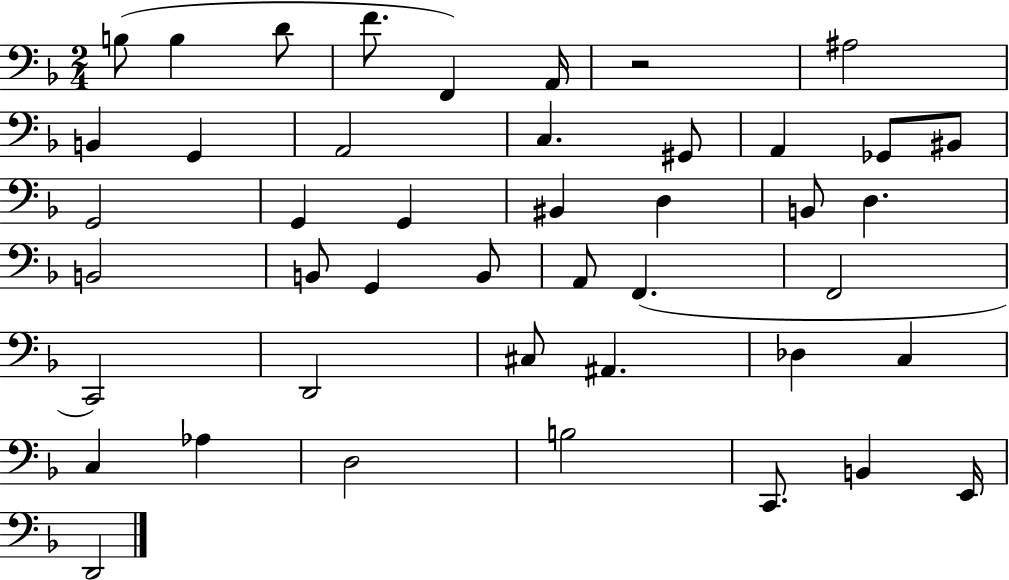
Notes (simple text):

B3/e B3/q D4/e F4/e. F2/q A2/s R/h A#3/h B2/q G2/q A2/h C3/q. G#2/e A2/q Gb2/e B#2/e G2/h G2/q G2/q B#2/q D3/q B2/e D3/q. B2/h B2/e G2/q B2/e A2/e F2/q. F2/h C2/h D2/h C#3/e A#2/q. Db3/q C3/q C3/q Ab3/q D3/h B3/h C2/e. B2/q E2/s D2/h